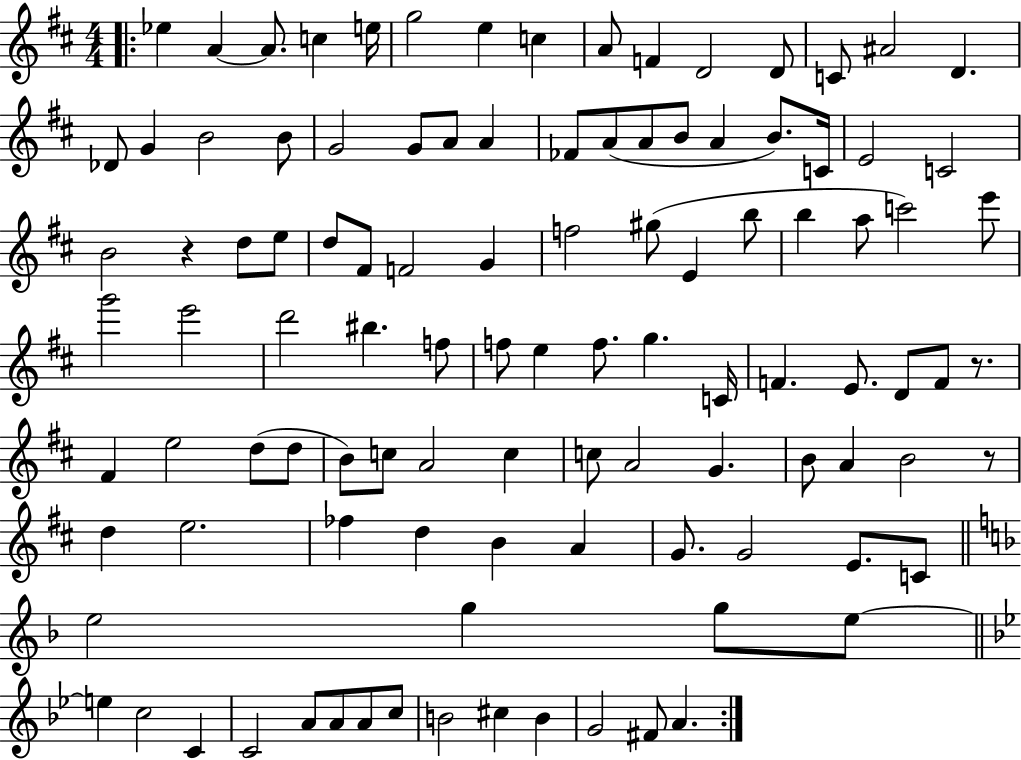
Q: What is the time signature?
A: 4/4